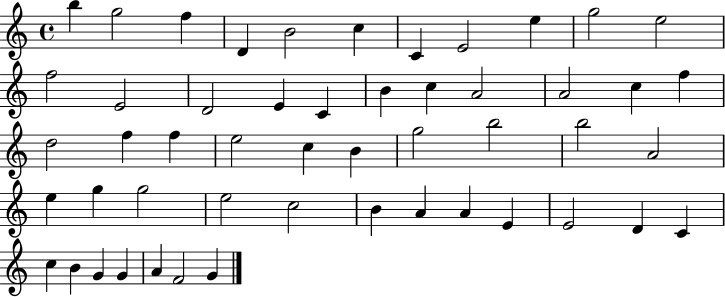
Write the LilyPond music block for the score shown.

{
  \clef treble
  \time 4/4
  \defaultTimeSignature
  \key c \major
  b''4 g''2 f''4 | d'4 b'2 c''4 | c'4 e'2 e''4 | g''2 e''2 | \break f''2 e'2 | d'2 e'4 c'4 | b'4 c''4 a'2 | a'2 c''4 f''4 | \break d''2 f''4 f''4 | e''2 c''4 b'4 | g''2 b''2 | b''2 a'2 | \break e''4 g''4 g''2 | e''2 c''2 | b'4 a'4 a'4 e'4 | e'2 d'4 c'4 | \break c''4 b'4 g'4 g'4 | a'4 f'2 g'4 | \bar "|."
}